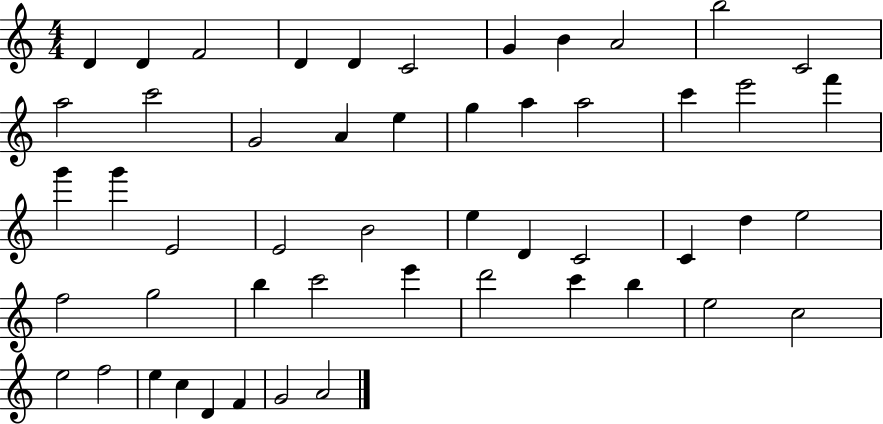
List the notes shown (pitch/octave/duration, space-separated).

D4/q D4/q F4/h D4/q D4/q C4/h G4/q B4/q A4/h B5/h C4/h A5/h C6/h G4/h A4/q E5/q G5/q A5/q A5/h C6/q E6/h F6/q G6/q G6/q E4/h E4/h B4/h E5/q D4/q C4/h C4/q D5/q E5/h F5/h G5/h B5/q C6/h E6/q D6/h C6/q B5/q E5/h C5/h E5/h F5/h E5/q C5/q D4/q F4/q G4/h A4/h